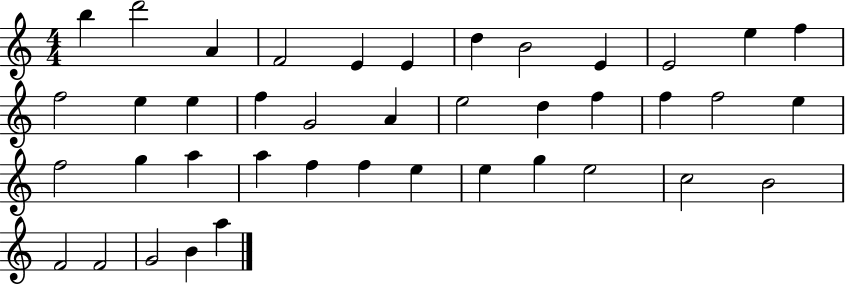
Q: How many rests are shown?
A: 0